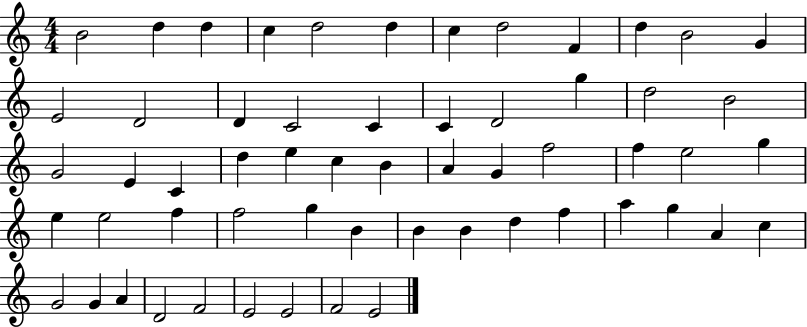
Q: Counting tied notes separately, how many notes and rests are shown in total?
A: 58